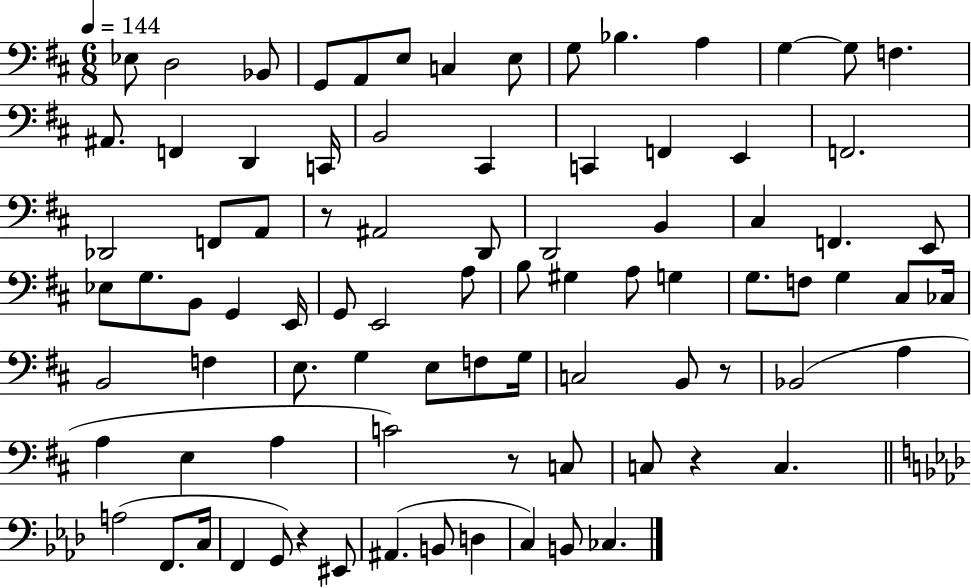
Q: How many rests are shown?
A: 5